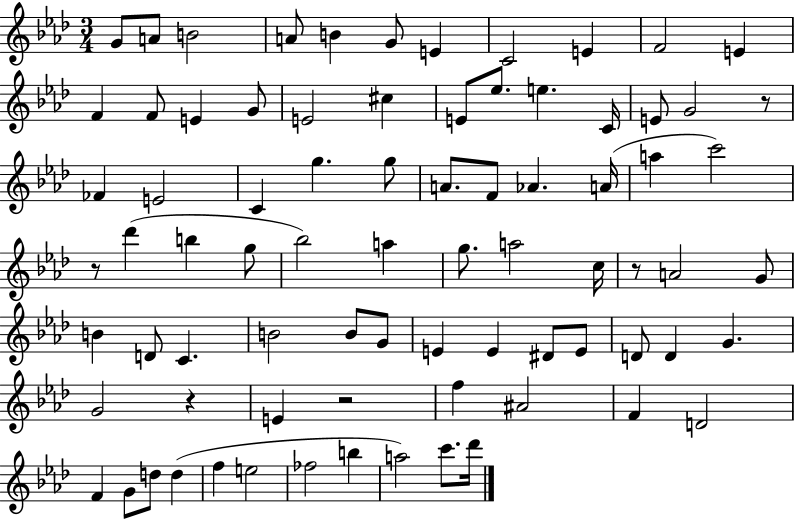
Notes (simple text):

G4/e A4/e B4/h A4/e B4/q G4/e E4/q C4/h E4/q F4/h E4/q F4/q F4/e E4/q G4/e E4/h C#5/q E4/e Eb5/e. E5/q. C4/s E4/e G4/h R/e Fb4/q E4/h C4/q G5/q. G5/e A4/e. F4/e Ab4/q. A4/s A5/q C6/h R/e Db6/q B5/q G5/e Bb5/h A5/q G5/e. A5/h C5/s R/e A4/h G4/e B4/q D4/e C4/q. B4/h B4/e G4/e E4/q E4/q D#4/e E4/e D4/e D4/q G4/q. G4/h R/q E4/q R/h F5/q A#4/h F4/q D4/h F4/q G4/e D5/e D5/q F5/q E5/h Fb5/h B5/q A5/h C6/e. Db6/s